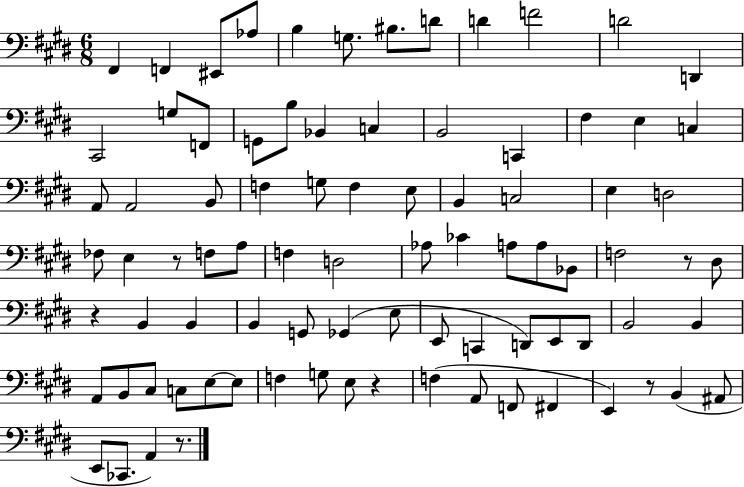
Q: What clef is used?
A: bass